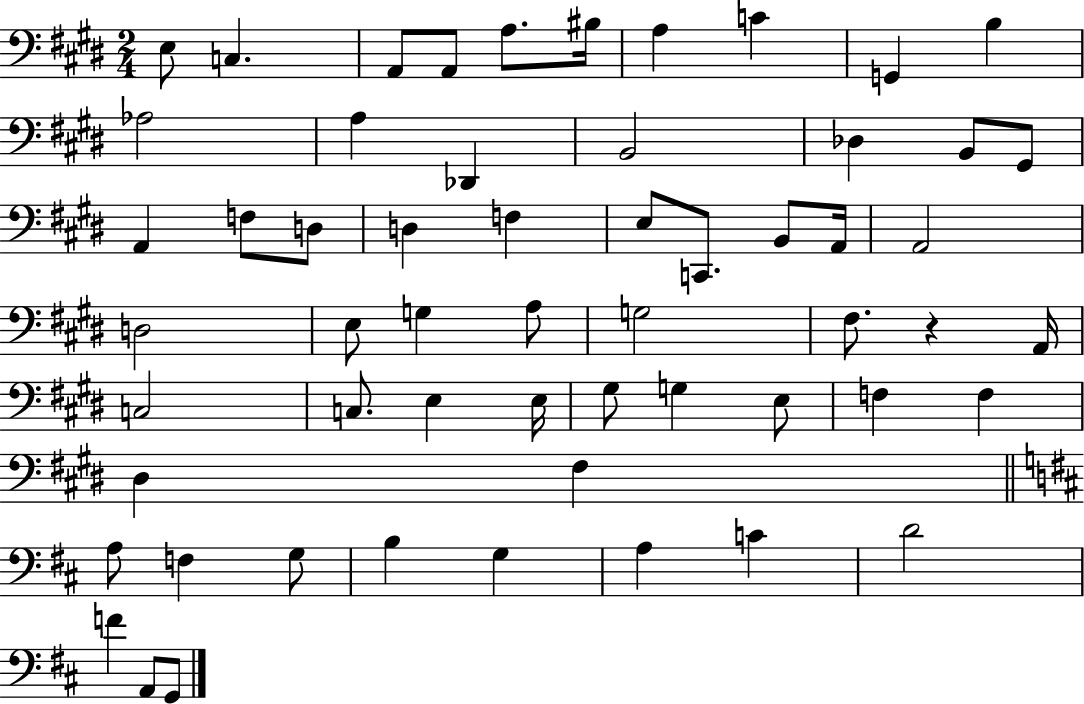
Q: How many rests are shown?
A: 1